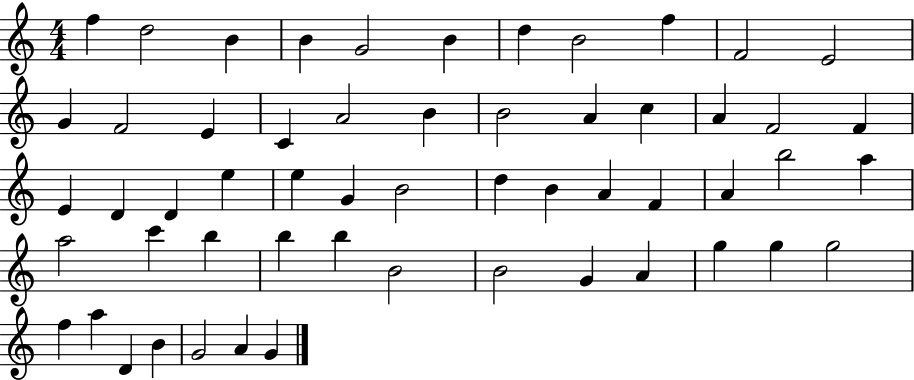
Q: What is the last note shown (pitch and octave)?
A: G4